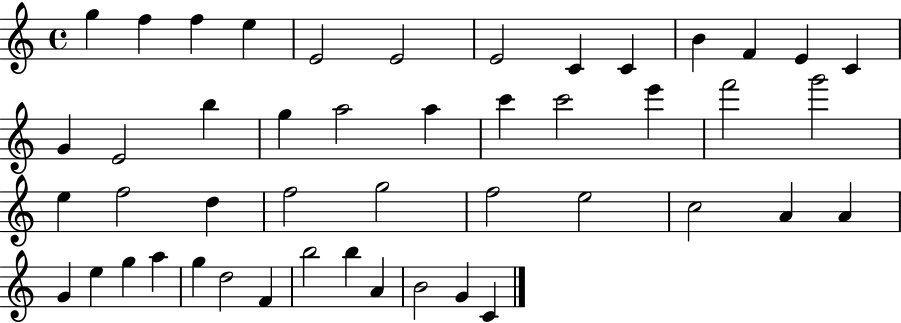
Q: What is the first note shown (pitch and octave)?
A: G5